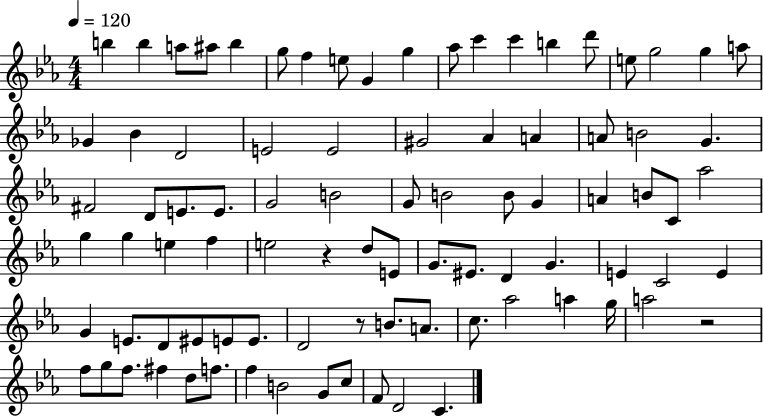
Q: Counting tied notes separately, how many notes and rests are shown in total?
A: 88